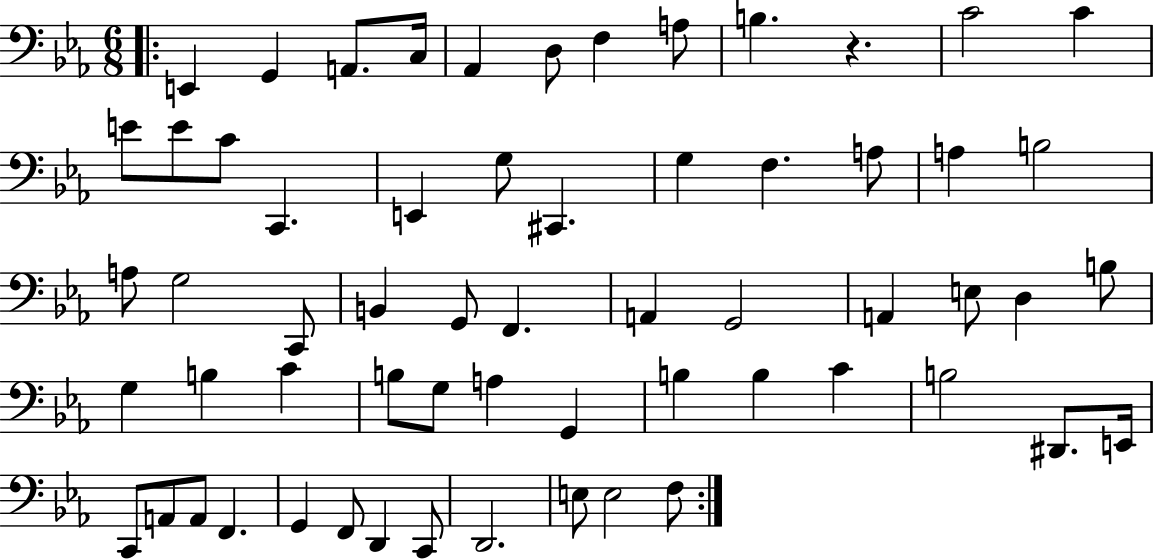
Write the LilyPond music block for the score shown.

{
  \clef bass
  \numericTimeSignature
  \time 6/8
  \key ees \major
  \repeat volta 2 { \bar ".|:" e,4 g,4 a,8. c16 | aes,4 d8 f4 a8 | b4. r4. | c'2 c'4 | \break e'8 e'8 c'8 c,4. | e,4 g8 cis,4. | g4 f4. a8 | a4 b2 | \break a8 g2 c,8 | b,4 g,8 f,4. | a,4 g,2 | a,4 e8 d4 b8 | \break g4 b4 c'4 | b8 g8 a4 g,4 | b4 b4 c'4 | b2 dis,8. e,16 | \break c,8 a,8 a,8 f,4. | g,4 f,8 d,4 c,8 | d,2. | e8 e2 f8 | \break }
}